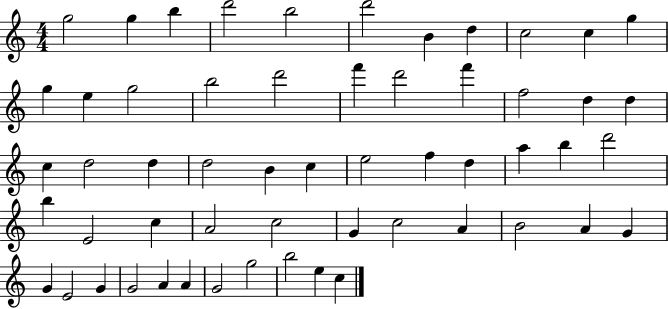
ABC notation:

X:1
T:
M:4/4
L:1/8
K:C
g4 g2 b2 | d'4 b4 | d'4 B2 d2 | c4 c2 g2 |
g2 e2 g4 | b4 d'4 | f'2 d'4 f'2 | f4 d2 d2 |
c2 d4 d2 | d4 B2 c2 | e4 f2 d2 | a2 b2 d'4 |
b2 E4 c2 | A4 c4 | G2 c4 A2 | B4 A2 G2 |
G2 E4 G2 | G4 A2 A2 | G4 g4 | b4 e2 c2 |]